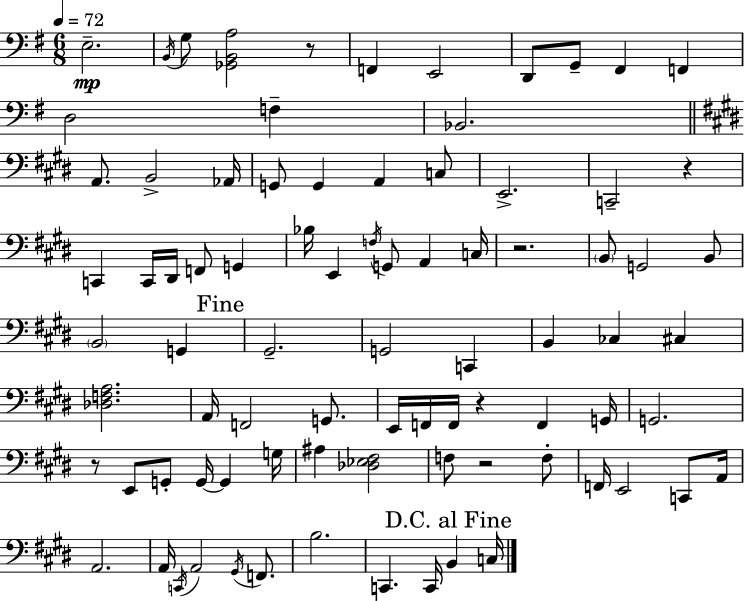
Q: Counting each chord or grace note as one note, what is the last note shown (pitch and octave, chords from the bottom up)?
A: C3